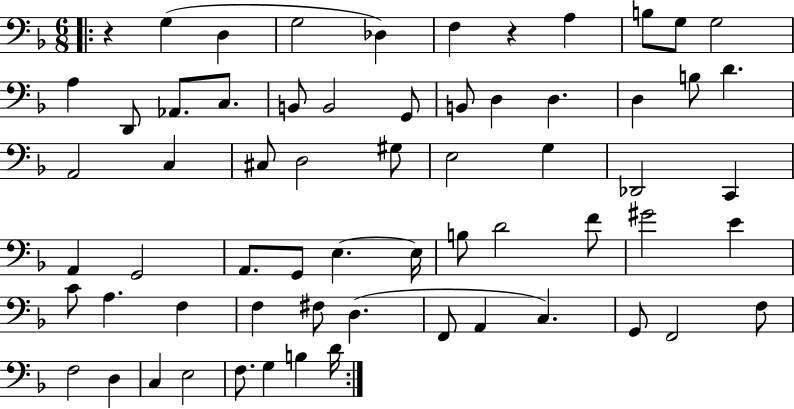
X:1
T:
M:6/8
L:1/8
K:F clef=bass
|: z2 (G,2 D,2 | G,4 _D,2) | F,2 z2 A,2 | =B, G, G,4 |
A,2 D,, _A,,3/2 C,3/2 | =B,, =B,,4 G,, | =B,, D,2 D,3 | D,2 =B, D3 |
A,,4 C,2 | ^C, D,4 ^G, | E,4 G,2 | _D,,4 C,,2 |
A,,2 G,,4 | A,,3/2 G,, E,3- E,/2 | =B, D4 F | ^G4 E2 |
C A,3 F,2 | F,2 ^F, (D,3 | F,, A,,2 C,3) | G,, F,,4 F, |
F,4 D,2 | C,2 E,4 | F,3/2 G,2 =B,2 D/2 :|